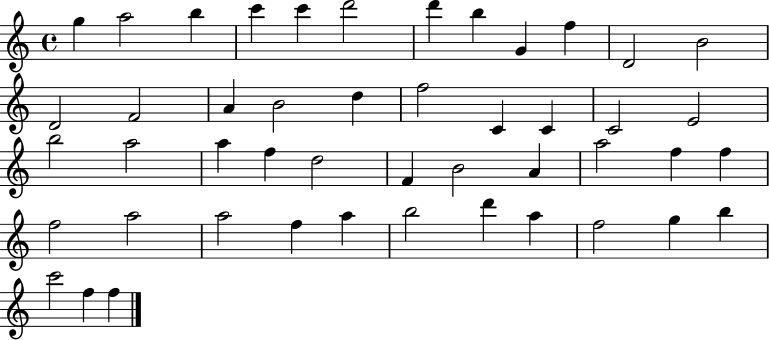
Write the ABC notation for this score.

X:1
T:
M:C
L:1/8
K:C
g2 a4 b2 | c'2 c'2 d'4 | d'2 b2 G2 f2 | D4 B4 |
D4 F4 | A2 B4 d2 | f4 C2 C2 | C4 E4 |
b4 a4 | a2 f2 d4 | F2 B4 A2 | a4 f2 f2 |
f4 a4 | a4 f2 a2 | b4 d'2 a2 | f4 g2 b2 |
c'4 f2 f2 |]